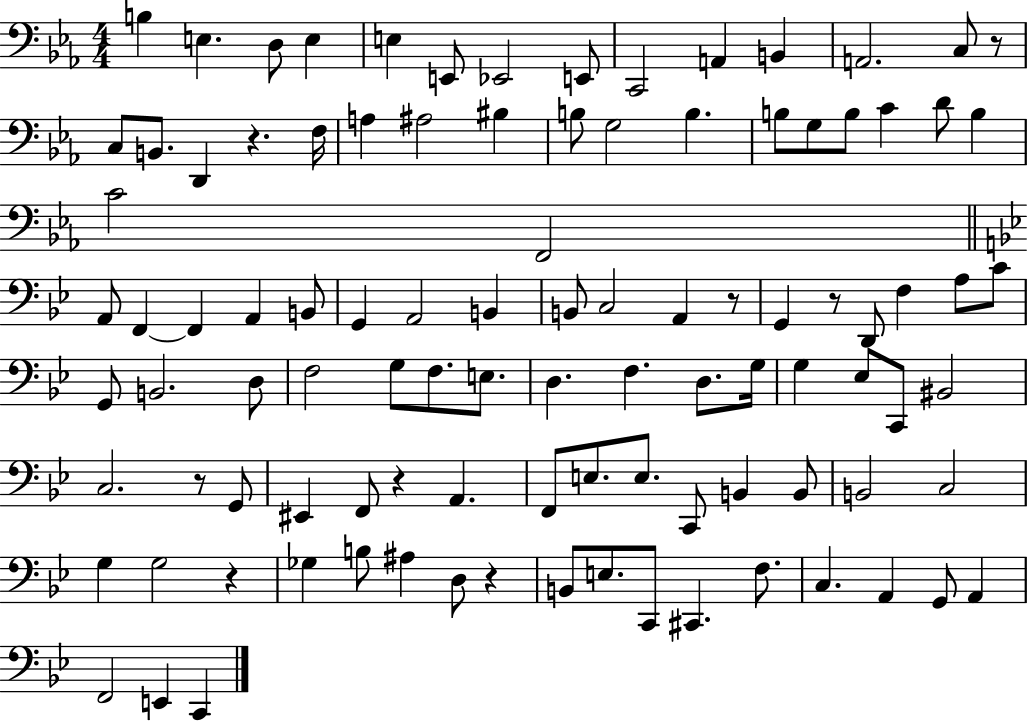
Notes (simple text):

B3/q E3/q. D3/e E3/q E3/q E2/e Eb2/h E2/e C2/h A2/q B2/q A2/h. C3/e R/e C3/e B2/e. D2/q R/q. F3/s A3/q A#3/h B#3/q B3/e G3/h B3/q. B3/e G3/e B3/e C4/q D4/e B3/q C4/h F2/h A2/e F2/q F2/q A2/q B2/e G2/q A2/h B2/q B2/e C3/h A2/q R/e G2/q R/e D2/e F3/q A3/e C4/e G2/e B2/h. D3/e F3/h G3/e F3/e. E3/e. D3/q. F3/q. D3/e. G3/s G3/q Eb3/e C2/e B#2/h C3/h. R/e G2/e E#2/q F2/e R/q A2/q. F2/e E3/e. E3/e. C2/e B2/q B2/e B2/h C3/h G3/q G3/h R/q Gb3/q B3/e A#3/q D3/e R/q B2/e E3/e. C2/e C#2/q. F3/e. C3/q. A2/q G2/e A2/q F2/h E2/q C2/q